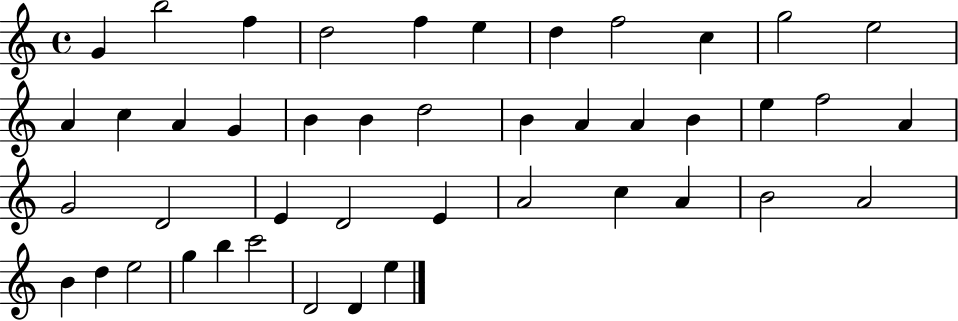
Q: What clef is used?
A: treble